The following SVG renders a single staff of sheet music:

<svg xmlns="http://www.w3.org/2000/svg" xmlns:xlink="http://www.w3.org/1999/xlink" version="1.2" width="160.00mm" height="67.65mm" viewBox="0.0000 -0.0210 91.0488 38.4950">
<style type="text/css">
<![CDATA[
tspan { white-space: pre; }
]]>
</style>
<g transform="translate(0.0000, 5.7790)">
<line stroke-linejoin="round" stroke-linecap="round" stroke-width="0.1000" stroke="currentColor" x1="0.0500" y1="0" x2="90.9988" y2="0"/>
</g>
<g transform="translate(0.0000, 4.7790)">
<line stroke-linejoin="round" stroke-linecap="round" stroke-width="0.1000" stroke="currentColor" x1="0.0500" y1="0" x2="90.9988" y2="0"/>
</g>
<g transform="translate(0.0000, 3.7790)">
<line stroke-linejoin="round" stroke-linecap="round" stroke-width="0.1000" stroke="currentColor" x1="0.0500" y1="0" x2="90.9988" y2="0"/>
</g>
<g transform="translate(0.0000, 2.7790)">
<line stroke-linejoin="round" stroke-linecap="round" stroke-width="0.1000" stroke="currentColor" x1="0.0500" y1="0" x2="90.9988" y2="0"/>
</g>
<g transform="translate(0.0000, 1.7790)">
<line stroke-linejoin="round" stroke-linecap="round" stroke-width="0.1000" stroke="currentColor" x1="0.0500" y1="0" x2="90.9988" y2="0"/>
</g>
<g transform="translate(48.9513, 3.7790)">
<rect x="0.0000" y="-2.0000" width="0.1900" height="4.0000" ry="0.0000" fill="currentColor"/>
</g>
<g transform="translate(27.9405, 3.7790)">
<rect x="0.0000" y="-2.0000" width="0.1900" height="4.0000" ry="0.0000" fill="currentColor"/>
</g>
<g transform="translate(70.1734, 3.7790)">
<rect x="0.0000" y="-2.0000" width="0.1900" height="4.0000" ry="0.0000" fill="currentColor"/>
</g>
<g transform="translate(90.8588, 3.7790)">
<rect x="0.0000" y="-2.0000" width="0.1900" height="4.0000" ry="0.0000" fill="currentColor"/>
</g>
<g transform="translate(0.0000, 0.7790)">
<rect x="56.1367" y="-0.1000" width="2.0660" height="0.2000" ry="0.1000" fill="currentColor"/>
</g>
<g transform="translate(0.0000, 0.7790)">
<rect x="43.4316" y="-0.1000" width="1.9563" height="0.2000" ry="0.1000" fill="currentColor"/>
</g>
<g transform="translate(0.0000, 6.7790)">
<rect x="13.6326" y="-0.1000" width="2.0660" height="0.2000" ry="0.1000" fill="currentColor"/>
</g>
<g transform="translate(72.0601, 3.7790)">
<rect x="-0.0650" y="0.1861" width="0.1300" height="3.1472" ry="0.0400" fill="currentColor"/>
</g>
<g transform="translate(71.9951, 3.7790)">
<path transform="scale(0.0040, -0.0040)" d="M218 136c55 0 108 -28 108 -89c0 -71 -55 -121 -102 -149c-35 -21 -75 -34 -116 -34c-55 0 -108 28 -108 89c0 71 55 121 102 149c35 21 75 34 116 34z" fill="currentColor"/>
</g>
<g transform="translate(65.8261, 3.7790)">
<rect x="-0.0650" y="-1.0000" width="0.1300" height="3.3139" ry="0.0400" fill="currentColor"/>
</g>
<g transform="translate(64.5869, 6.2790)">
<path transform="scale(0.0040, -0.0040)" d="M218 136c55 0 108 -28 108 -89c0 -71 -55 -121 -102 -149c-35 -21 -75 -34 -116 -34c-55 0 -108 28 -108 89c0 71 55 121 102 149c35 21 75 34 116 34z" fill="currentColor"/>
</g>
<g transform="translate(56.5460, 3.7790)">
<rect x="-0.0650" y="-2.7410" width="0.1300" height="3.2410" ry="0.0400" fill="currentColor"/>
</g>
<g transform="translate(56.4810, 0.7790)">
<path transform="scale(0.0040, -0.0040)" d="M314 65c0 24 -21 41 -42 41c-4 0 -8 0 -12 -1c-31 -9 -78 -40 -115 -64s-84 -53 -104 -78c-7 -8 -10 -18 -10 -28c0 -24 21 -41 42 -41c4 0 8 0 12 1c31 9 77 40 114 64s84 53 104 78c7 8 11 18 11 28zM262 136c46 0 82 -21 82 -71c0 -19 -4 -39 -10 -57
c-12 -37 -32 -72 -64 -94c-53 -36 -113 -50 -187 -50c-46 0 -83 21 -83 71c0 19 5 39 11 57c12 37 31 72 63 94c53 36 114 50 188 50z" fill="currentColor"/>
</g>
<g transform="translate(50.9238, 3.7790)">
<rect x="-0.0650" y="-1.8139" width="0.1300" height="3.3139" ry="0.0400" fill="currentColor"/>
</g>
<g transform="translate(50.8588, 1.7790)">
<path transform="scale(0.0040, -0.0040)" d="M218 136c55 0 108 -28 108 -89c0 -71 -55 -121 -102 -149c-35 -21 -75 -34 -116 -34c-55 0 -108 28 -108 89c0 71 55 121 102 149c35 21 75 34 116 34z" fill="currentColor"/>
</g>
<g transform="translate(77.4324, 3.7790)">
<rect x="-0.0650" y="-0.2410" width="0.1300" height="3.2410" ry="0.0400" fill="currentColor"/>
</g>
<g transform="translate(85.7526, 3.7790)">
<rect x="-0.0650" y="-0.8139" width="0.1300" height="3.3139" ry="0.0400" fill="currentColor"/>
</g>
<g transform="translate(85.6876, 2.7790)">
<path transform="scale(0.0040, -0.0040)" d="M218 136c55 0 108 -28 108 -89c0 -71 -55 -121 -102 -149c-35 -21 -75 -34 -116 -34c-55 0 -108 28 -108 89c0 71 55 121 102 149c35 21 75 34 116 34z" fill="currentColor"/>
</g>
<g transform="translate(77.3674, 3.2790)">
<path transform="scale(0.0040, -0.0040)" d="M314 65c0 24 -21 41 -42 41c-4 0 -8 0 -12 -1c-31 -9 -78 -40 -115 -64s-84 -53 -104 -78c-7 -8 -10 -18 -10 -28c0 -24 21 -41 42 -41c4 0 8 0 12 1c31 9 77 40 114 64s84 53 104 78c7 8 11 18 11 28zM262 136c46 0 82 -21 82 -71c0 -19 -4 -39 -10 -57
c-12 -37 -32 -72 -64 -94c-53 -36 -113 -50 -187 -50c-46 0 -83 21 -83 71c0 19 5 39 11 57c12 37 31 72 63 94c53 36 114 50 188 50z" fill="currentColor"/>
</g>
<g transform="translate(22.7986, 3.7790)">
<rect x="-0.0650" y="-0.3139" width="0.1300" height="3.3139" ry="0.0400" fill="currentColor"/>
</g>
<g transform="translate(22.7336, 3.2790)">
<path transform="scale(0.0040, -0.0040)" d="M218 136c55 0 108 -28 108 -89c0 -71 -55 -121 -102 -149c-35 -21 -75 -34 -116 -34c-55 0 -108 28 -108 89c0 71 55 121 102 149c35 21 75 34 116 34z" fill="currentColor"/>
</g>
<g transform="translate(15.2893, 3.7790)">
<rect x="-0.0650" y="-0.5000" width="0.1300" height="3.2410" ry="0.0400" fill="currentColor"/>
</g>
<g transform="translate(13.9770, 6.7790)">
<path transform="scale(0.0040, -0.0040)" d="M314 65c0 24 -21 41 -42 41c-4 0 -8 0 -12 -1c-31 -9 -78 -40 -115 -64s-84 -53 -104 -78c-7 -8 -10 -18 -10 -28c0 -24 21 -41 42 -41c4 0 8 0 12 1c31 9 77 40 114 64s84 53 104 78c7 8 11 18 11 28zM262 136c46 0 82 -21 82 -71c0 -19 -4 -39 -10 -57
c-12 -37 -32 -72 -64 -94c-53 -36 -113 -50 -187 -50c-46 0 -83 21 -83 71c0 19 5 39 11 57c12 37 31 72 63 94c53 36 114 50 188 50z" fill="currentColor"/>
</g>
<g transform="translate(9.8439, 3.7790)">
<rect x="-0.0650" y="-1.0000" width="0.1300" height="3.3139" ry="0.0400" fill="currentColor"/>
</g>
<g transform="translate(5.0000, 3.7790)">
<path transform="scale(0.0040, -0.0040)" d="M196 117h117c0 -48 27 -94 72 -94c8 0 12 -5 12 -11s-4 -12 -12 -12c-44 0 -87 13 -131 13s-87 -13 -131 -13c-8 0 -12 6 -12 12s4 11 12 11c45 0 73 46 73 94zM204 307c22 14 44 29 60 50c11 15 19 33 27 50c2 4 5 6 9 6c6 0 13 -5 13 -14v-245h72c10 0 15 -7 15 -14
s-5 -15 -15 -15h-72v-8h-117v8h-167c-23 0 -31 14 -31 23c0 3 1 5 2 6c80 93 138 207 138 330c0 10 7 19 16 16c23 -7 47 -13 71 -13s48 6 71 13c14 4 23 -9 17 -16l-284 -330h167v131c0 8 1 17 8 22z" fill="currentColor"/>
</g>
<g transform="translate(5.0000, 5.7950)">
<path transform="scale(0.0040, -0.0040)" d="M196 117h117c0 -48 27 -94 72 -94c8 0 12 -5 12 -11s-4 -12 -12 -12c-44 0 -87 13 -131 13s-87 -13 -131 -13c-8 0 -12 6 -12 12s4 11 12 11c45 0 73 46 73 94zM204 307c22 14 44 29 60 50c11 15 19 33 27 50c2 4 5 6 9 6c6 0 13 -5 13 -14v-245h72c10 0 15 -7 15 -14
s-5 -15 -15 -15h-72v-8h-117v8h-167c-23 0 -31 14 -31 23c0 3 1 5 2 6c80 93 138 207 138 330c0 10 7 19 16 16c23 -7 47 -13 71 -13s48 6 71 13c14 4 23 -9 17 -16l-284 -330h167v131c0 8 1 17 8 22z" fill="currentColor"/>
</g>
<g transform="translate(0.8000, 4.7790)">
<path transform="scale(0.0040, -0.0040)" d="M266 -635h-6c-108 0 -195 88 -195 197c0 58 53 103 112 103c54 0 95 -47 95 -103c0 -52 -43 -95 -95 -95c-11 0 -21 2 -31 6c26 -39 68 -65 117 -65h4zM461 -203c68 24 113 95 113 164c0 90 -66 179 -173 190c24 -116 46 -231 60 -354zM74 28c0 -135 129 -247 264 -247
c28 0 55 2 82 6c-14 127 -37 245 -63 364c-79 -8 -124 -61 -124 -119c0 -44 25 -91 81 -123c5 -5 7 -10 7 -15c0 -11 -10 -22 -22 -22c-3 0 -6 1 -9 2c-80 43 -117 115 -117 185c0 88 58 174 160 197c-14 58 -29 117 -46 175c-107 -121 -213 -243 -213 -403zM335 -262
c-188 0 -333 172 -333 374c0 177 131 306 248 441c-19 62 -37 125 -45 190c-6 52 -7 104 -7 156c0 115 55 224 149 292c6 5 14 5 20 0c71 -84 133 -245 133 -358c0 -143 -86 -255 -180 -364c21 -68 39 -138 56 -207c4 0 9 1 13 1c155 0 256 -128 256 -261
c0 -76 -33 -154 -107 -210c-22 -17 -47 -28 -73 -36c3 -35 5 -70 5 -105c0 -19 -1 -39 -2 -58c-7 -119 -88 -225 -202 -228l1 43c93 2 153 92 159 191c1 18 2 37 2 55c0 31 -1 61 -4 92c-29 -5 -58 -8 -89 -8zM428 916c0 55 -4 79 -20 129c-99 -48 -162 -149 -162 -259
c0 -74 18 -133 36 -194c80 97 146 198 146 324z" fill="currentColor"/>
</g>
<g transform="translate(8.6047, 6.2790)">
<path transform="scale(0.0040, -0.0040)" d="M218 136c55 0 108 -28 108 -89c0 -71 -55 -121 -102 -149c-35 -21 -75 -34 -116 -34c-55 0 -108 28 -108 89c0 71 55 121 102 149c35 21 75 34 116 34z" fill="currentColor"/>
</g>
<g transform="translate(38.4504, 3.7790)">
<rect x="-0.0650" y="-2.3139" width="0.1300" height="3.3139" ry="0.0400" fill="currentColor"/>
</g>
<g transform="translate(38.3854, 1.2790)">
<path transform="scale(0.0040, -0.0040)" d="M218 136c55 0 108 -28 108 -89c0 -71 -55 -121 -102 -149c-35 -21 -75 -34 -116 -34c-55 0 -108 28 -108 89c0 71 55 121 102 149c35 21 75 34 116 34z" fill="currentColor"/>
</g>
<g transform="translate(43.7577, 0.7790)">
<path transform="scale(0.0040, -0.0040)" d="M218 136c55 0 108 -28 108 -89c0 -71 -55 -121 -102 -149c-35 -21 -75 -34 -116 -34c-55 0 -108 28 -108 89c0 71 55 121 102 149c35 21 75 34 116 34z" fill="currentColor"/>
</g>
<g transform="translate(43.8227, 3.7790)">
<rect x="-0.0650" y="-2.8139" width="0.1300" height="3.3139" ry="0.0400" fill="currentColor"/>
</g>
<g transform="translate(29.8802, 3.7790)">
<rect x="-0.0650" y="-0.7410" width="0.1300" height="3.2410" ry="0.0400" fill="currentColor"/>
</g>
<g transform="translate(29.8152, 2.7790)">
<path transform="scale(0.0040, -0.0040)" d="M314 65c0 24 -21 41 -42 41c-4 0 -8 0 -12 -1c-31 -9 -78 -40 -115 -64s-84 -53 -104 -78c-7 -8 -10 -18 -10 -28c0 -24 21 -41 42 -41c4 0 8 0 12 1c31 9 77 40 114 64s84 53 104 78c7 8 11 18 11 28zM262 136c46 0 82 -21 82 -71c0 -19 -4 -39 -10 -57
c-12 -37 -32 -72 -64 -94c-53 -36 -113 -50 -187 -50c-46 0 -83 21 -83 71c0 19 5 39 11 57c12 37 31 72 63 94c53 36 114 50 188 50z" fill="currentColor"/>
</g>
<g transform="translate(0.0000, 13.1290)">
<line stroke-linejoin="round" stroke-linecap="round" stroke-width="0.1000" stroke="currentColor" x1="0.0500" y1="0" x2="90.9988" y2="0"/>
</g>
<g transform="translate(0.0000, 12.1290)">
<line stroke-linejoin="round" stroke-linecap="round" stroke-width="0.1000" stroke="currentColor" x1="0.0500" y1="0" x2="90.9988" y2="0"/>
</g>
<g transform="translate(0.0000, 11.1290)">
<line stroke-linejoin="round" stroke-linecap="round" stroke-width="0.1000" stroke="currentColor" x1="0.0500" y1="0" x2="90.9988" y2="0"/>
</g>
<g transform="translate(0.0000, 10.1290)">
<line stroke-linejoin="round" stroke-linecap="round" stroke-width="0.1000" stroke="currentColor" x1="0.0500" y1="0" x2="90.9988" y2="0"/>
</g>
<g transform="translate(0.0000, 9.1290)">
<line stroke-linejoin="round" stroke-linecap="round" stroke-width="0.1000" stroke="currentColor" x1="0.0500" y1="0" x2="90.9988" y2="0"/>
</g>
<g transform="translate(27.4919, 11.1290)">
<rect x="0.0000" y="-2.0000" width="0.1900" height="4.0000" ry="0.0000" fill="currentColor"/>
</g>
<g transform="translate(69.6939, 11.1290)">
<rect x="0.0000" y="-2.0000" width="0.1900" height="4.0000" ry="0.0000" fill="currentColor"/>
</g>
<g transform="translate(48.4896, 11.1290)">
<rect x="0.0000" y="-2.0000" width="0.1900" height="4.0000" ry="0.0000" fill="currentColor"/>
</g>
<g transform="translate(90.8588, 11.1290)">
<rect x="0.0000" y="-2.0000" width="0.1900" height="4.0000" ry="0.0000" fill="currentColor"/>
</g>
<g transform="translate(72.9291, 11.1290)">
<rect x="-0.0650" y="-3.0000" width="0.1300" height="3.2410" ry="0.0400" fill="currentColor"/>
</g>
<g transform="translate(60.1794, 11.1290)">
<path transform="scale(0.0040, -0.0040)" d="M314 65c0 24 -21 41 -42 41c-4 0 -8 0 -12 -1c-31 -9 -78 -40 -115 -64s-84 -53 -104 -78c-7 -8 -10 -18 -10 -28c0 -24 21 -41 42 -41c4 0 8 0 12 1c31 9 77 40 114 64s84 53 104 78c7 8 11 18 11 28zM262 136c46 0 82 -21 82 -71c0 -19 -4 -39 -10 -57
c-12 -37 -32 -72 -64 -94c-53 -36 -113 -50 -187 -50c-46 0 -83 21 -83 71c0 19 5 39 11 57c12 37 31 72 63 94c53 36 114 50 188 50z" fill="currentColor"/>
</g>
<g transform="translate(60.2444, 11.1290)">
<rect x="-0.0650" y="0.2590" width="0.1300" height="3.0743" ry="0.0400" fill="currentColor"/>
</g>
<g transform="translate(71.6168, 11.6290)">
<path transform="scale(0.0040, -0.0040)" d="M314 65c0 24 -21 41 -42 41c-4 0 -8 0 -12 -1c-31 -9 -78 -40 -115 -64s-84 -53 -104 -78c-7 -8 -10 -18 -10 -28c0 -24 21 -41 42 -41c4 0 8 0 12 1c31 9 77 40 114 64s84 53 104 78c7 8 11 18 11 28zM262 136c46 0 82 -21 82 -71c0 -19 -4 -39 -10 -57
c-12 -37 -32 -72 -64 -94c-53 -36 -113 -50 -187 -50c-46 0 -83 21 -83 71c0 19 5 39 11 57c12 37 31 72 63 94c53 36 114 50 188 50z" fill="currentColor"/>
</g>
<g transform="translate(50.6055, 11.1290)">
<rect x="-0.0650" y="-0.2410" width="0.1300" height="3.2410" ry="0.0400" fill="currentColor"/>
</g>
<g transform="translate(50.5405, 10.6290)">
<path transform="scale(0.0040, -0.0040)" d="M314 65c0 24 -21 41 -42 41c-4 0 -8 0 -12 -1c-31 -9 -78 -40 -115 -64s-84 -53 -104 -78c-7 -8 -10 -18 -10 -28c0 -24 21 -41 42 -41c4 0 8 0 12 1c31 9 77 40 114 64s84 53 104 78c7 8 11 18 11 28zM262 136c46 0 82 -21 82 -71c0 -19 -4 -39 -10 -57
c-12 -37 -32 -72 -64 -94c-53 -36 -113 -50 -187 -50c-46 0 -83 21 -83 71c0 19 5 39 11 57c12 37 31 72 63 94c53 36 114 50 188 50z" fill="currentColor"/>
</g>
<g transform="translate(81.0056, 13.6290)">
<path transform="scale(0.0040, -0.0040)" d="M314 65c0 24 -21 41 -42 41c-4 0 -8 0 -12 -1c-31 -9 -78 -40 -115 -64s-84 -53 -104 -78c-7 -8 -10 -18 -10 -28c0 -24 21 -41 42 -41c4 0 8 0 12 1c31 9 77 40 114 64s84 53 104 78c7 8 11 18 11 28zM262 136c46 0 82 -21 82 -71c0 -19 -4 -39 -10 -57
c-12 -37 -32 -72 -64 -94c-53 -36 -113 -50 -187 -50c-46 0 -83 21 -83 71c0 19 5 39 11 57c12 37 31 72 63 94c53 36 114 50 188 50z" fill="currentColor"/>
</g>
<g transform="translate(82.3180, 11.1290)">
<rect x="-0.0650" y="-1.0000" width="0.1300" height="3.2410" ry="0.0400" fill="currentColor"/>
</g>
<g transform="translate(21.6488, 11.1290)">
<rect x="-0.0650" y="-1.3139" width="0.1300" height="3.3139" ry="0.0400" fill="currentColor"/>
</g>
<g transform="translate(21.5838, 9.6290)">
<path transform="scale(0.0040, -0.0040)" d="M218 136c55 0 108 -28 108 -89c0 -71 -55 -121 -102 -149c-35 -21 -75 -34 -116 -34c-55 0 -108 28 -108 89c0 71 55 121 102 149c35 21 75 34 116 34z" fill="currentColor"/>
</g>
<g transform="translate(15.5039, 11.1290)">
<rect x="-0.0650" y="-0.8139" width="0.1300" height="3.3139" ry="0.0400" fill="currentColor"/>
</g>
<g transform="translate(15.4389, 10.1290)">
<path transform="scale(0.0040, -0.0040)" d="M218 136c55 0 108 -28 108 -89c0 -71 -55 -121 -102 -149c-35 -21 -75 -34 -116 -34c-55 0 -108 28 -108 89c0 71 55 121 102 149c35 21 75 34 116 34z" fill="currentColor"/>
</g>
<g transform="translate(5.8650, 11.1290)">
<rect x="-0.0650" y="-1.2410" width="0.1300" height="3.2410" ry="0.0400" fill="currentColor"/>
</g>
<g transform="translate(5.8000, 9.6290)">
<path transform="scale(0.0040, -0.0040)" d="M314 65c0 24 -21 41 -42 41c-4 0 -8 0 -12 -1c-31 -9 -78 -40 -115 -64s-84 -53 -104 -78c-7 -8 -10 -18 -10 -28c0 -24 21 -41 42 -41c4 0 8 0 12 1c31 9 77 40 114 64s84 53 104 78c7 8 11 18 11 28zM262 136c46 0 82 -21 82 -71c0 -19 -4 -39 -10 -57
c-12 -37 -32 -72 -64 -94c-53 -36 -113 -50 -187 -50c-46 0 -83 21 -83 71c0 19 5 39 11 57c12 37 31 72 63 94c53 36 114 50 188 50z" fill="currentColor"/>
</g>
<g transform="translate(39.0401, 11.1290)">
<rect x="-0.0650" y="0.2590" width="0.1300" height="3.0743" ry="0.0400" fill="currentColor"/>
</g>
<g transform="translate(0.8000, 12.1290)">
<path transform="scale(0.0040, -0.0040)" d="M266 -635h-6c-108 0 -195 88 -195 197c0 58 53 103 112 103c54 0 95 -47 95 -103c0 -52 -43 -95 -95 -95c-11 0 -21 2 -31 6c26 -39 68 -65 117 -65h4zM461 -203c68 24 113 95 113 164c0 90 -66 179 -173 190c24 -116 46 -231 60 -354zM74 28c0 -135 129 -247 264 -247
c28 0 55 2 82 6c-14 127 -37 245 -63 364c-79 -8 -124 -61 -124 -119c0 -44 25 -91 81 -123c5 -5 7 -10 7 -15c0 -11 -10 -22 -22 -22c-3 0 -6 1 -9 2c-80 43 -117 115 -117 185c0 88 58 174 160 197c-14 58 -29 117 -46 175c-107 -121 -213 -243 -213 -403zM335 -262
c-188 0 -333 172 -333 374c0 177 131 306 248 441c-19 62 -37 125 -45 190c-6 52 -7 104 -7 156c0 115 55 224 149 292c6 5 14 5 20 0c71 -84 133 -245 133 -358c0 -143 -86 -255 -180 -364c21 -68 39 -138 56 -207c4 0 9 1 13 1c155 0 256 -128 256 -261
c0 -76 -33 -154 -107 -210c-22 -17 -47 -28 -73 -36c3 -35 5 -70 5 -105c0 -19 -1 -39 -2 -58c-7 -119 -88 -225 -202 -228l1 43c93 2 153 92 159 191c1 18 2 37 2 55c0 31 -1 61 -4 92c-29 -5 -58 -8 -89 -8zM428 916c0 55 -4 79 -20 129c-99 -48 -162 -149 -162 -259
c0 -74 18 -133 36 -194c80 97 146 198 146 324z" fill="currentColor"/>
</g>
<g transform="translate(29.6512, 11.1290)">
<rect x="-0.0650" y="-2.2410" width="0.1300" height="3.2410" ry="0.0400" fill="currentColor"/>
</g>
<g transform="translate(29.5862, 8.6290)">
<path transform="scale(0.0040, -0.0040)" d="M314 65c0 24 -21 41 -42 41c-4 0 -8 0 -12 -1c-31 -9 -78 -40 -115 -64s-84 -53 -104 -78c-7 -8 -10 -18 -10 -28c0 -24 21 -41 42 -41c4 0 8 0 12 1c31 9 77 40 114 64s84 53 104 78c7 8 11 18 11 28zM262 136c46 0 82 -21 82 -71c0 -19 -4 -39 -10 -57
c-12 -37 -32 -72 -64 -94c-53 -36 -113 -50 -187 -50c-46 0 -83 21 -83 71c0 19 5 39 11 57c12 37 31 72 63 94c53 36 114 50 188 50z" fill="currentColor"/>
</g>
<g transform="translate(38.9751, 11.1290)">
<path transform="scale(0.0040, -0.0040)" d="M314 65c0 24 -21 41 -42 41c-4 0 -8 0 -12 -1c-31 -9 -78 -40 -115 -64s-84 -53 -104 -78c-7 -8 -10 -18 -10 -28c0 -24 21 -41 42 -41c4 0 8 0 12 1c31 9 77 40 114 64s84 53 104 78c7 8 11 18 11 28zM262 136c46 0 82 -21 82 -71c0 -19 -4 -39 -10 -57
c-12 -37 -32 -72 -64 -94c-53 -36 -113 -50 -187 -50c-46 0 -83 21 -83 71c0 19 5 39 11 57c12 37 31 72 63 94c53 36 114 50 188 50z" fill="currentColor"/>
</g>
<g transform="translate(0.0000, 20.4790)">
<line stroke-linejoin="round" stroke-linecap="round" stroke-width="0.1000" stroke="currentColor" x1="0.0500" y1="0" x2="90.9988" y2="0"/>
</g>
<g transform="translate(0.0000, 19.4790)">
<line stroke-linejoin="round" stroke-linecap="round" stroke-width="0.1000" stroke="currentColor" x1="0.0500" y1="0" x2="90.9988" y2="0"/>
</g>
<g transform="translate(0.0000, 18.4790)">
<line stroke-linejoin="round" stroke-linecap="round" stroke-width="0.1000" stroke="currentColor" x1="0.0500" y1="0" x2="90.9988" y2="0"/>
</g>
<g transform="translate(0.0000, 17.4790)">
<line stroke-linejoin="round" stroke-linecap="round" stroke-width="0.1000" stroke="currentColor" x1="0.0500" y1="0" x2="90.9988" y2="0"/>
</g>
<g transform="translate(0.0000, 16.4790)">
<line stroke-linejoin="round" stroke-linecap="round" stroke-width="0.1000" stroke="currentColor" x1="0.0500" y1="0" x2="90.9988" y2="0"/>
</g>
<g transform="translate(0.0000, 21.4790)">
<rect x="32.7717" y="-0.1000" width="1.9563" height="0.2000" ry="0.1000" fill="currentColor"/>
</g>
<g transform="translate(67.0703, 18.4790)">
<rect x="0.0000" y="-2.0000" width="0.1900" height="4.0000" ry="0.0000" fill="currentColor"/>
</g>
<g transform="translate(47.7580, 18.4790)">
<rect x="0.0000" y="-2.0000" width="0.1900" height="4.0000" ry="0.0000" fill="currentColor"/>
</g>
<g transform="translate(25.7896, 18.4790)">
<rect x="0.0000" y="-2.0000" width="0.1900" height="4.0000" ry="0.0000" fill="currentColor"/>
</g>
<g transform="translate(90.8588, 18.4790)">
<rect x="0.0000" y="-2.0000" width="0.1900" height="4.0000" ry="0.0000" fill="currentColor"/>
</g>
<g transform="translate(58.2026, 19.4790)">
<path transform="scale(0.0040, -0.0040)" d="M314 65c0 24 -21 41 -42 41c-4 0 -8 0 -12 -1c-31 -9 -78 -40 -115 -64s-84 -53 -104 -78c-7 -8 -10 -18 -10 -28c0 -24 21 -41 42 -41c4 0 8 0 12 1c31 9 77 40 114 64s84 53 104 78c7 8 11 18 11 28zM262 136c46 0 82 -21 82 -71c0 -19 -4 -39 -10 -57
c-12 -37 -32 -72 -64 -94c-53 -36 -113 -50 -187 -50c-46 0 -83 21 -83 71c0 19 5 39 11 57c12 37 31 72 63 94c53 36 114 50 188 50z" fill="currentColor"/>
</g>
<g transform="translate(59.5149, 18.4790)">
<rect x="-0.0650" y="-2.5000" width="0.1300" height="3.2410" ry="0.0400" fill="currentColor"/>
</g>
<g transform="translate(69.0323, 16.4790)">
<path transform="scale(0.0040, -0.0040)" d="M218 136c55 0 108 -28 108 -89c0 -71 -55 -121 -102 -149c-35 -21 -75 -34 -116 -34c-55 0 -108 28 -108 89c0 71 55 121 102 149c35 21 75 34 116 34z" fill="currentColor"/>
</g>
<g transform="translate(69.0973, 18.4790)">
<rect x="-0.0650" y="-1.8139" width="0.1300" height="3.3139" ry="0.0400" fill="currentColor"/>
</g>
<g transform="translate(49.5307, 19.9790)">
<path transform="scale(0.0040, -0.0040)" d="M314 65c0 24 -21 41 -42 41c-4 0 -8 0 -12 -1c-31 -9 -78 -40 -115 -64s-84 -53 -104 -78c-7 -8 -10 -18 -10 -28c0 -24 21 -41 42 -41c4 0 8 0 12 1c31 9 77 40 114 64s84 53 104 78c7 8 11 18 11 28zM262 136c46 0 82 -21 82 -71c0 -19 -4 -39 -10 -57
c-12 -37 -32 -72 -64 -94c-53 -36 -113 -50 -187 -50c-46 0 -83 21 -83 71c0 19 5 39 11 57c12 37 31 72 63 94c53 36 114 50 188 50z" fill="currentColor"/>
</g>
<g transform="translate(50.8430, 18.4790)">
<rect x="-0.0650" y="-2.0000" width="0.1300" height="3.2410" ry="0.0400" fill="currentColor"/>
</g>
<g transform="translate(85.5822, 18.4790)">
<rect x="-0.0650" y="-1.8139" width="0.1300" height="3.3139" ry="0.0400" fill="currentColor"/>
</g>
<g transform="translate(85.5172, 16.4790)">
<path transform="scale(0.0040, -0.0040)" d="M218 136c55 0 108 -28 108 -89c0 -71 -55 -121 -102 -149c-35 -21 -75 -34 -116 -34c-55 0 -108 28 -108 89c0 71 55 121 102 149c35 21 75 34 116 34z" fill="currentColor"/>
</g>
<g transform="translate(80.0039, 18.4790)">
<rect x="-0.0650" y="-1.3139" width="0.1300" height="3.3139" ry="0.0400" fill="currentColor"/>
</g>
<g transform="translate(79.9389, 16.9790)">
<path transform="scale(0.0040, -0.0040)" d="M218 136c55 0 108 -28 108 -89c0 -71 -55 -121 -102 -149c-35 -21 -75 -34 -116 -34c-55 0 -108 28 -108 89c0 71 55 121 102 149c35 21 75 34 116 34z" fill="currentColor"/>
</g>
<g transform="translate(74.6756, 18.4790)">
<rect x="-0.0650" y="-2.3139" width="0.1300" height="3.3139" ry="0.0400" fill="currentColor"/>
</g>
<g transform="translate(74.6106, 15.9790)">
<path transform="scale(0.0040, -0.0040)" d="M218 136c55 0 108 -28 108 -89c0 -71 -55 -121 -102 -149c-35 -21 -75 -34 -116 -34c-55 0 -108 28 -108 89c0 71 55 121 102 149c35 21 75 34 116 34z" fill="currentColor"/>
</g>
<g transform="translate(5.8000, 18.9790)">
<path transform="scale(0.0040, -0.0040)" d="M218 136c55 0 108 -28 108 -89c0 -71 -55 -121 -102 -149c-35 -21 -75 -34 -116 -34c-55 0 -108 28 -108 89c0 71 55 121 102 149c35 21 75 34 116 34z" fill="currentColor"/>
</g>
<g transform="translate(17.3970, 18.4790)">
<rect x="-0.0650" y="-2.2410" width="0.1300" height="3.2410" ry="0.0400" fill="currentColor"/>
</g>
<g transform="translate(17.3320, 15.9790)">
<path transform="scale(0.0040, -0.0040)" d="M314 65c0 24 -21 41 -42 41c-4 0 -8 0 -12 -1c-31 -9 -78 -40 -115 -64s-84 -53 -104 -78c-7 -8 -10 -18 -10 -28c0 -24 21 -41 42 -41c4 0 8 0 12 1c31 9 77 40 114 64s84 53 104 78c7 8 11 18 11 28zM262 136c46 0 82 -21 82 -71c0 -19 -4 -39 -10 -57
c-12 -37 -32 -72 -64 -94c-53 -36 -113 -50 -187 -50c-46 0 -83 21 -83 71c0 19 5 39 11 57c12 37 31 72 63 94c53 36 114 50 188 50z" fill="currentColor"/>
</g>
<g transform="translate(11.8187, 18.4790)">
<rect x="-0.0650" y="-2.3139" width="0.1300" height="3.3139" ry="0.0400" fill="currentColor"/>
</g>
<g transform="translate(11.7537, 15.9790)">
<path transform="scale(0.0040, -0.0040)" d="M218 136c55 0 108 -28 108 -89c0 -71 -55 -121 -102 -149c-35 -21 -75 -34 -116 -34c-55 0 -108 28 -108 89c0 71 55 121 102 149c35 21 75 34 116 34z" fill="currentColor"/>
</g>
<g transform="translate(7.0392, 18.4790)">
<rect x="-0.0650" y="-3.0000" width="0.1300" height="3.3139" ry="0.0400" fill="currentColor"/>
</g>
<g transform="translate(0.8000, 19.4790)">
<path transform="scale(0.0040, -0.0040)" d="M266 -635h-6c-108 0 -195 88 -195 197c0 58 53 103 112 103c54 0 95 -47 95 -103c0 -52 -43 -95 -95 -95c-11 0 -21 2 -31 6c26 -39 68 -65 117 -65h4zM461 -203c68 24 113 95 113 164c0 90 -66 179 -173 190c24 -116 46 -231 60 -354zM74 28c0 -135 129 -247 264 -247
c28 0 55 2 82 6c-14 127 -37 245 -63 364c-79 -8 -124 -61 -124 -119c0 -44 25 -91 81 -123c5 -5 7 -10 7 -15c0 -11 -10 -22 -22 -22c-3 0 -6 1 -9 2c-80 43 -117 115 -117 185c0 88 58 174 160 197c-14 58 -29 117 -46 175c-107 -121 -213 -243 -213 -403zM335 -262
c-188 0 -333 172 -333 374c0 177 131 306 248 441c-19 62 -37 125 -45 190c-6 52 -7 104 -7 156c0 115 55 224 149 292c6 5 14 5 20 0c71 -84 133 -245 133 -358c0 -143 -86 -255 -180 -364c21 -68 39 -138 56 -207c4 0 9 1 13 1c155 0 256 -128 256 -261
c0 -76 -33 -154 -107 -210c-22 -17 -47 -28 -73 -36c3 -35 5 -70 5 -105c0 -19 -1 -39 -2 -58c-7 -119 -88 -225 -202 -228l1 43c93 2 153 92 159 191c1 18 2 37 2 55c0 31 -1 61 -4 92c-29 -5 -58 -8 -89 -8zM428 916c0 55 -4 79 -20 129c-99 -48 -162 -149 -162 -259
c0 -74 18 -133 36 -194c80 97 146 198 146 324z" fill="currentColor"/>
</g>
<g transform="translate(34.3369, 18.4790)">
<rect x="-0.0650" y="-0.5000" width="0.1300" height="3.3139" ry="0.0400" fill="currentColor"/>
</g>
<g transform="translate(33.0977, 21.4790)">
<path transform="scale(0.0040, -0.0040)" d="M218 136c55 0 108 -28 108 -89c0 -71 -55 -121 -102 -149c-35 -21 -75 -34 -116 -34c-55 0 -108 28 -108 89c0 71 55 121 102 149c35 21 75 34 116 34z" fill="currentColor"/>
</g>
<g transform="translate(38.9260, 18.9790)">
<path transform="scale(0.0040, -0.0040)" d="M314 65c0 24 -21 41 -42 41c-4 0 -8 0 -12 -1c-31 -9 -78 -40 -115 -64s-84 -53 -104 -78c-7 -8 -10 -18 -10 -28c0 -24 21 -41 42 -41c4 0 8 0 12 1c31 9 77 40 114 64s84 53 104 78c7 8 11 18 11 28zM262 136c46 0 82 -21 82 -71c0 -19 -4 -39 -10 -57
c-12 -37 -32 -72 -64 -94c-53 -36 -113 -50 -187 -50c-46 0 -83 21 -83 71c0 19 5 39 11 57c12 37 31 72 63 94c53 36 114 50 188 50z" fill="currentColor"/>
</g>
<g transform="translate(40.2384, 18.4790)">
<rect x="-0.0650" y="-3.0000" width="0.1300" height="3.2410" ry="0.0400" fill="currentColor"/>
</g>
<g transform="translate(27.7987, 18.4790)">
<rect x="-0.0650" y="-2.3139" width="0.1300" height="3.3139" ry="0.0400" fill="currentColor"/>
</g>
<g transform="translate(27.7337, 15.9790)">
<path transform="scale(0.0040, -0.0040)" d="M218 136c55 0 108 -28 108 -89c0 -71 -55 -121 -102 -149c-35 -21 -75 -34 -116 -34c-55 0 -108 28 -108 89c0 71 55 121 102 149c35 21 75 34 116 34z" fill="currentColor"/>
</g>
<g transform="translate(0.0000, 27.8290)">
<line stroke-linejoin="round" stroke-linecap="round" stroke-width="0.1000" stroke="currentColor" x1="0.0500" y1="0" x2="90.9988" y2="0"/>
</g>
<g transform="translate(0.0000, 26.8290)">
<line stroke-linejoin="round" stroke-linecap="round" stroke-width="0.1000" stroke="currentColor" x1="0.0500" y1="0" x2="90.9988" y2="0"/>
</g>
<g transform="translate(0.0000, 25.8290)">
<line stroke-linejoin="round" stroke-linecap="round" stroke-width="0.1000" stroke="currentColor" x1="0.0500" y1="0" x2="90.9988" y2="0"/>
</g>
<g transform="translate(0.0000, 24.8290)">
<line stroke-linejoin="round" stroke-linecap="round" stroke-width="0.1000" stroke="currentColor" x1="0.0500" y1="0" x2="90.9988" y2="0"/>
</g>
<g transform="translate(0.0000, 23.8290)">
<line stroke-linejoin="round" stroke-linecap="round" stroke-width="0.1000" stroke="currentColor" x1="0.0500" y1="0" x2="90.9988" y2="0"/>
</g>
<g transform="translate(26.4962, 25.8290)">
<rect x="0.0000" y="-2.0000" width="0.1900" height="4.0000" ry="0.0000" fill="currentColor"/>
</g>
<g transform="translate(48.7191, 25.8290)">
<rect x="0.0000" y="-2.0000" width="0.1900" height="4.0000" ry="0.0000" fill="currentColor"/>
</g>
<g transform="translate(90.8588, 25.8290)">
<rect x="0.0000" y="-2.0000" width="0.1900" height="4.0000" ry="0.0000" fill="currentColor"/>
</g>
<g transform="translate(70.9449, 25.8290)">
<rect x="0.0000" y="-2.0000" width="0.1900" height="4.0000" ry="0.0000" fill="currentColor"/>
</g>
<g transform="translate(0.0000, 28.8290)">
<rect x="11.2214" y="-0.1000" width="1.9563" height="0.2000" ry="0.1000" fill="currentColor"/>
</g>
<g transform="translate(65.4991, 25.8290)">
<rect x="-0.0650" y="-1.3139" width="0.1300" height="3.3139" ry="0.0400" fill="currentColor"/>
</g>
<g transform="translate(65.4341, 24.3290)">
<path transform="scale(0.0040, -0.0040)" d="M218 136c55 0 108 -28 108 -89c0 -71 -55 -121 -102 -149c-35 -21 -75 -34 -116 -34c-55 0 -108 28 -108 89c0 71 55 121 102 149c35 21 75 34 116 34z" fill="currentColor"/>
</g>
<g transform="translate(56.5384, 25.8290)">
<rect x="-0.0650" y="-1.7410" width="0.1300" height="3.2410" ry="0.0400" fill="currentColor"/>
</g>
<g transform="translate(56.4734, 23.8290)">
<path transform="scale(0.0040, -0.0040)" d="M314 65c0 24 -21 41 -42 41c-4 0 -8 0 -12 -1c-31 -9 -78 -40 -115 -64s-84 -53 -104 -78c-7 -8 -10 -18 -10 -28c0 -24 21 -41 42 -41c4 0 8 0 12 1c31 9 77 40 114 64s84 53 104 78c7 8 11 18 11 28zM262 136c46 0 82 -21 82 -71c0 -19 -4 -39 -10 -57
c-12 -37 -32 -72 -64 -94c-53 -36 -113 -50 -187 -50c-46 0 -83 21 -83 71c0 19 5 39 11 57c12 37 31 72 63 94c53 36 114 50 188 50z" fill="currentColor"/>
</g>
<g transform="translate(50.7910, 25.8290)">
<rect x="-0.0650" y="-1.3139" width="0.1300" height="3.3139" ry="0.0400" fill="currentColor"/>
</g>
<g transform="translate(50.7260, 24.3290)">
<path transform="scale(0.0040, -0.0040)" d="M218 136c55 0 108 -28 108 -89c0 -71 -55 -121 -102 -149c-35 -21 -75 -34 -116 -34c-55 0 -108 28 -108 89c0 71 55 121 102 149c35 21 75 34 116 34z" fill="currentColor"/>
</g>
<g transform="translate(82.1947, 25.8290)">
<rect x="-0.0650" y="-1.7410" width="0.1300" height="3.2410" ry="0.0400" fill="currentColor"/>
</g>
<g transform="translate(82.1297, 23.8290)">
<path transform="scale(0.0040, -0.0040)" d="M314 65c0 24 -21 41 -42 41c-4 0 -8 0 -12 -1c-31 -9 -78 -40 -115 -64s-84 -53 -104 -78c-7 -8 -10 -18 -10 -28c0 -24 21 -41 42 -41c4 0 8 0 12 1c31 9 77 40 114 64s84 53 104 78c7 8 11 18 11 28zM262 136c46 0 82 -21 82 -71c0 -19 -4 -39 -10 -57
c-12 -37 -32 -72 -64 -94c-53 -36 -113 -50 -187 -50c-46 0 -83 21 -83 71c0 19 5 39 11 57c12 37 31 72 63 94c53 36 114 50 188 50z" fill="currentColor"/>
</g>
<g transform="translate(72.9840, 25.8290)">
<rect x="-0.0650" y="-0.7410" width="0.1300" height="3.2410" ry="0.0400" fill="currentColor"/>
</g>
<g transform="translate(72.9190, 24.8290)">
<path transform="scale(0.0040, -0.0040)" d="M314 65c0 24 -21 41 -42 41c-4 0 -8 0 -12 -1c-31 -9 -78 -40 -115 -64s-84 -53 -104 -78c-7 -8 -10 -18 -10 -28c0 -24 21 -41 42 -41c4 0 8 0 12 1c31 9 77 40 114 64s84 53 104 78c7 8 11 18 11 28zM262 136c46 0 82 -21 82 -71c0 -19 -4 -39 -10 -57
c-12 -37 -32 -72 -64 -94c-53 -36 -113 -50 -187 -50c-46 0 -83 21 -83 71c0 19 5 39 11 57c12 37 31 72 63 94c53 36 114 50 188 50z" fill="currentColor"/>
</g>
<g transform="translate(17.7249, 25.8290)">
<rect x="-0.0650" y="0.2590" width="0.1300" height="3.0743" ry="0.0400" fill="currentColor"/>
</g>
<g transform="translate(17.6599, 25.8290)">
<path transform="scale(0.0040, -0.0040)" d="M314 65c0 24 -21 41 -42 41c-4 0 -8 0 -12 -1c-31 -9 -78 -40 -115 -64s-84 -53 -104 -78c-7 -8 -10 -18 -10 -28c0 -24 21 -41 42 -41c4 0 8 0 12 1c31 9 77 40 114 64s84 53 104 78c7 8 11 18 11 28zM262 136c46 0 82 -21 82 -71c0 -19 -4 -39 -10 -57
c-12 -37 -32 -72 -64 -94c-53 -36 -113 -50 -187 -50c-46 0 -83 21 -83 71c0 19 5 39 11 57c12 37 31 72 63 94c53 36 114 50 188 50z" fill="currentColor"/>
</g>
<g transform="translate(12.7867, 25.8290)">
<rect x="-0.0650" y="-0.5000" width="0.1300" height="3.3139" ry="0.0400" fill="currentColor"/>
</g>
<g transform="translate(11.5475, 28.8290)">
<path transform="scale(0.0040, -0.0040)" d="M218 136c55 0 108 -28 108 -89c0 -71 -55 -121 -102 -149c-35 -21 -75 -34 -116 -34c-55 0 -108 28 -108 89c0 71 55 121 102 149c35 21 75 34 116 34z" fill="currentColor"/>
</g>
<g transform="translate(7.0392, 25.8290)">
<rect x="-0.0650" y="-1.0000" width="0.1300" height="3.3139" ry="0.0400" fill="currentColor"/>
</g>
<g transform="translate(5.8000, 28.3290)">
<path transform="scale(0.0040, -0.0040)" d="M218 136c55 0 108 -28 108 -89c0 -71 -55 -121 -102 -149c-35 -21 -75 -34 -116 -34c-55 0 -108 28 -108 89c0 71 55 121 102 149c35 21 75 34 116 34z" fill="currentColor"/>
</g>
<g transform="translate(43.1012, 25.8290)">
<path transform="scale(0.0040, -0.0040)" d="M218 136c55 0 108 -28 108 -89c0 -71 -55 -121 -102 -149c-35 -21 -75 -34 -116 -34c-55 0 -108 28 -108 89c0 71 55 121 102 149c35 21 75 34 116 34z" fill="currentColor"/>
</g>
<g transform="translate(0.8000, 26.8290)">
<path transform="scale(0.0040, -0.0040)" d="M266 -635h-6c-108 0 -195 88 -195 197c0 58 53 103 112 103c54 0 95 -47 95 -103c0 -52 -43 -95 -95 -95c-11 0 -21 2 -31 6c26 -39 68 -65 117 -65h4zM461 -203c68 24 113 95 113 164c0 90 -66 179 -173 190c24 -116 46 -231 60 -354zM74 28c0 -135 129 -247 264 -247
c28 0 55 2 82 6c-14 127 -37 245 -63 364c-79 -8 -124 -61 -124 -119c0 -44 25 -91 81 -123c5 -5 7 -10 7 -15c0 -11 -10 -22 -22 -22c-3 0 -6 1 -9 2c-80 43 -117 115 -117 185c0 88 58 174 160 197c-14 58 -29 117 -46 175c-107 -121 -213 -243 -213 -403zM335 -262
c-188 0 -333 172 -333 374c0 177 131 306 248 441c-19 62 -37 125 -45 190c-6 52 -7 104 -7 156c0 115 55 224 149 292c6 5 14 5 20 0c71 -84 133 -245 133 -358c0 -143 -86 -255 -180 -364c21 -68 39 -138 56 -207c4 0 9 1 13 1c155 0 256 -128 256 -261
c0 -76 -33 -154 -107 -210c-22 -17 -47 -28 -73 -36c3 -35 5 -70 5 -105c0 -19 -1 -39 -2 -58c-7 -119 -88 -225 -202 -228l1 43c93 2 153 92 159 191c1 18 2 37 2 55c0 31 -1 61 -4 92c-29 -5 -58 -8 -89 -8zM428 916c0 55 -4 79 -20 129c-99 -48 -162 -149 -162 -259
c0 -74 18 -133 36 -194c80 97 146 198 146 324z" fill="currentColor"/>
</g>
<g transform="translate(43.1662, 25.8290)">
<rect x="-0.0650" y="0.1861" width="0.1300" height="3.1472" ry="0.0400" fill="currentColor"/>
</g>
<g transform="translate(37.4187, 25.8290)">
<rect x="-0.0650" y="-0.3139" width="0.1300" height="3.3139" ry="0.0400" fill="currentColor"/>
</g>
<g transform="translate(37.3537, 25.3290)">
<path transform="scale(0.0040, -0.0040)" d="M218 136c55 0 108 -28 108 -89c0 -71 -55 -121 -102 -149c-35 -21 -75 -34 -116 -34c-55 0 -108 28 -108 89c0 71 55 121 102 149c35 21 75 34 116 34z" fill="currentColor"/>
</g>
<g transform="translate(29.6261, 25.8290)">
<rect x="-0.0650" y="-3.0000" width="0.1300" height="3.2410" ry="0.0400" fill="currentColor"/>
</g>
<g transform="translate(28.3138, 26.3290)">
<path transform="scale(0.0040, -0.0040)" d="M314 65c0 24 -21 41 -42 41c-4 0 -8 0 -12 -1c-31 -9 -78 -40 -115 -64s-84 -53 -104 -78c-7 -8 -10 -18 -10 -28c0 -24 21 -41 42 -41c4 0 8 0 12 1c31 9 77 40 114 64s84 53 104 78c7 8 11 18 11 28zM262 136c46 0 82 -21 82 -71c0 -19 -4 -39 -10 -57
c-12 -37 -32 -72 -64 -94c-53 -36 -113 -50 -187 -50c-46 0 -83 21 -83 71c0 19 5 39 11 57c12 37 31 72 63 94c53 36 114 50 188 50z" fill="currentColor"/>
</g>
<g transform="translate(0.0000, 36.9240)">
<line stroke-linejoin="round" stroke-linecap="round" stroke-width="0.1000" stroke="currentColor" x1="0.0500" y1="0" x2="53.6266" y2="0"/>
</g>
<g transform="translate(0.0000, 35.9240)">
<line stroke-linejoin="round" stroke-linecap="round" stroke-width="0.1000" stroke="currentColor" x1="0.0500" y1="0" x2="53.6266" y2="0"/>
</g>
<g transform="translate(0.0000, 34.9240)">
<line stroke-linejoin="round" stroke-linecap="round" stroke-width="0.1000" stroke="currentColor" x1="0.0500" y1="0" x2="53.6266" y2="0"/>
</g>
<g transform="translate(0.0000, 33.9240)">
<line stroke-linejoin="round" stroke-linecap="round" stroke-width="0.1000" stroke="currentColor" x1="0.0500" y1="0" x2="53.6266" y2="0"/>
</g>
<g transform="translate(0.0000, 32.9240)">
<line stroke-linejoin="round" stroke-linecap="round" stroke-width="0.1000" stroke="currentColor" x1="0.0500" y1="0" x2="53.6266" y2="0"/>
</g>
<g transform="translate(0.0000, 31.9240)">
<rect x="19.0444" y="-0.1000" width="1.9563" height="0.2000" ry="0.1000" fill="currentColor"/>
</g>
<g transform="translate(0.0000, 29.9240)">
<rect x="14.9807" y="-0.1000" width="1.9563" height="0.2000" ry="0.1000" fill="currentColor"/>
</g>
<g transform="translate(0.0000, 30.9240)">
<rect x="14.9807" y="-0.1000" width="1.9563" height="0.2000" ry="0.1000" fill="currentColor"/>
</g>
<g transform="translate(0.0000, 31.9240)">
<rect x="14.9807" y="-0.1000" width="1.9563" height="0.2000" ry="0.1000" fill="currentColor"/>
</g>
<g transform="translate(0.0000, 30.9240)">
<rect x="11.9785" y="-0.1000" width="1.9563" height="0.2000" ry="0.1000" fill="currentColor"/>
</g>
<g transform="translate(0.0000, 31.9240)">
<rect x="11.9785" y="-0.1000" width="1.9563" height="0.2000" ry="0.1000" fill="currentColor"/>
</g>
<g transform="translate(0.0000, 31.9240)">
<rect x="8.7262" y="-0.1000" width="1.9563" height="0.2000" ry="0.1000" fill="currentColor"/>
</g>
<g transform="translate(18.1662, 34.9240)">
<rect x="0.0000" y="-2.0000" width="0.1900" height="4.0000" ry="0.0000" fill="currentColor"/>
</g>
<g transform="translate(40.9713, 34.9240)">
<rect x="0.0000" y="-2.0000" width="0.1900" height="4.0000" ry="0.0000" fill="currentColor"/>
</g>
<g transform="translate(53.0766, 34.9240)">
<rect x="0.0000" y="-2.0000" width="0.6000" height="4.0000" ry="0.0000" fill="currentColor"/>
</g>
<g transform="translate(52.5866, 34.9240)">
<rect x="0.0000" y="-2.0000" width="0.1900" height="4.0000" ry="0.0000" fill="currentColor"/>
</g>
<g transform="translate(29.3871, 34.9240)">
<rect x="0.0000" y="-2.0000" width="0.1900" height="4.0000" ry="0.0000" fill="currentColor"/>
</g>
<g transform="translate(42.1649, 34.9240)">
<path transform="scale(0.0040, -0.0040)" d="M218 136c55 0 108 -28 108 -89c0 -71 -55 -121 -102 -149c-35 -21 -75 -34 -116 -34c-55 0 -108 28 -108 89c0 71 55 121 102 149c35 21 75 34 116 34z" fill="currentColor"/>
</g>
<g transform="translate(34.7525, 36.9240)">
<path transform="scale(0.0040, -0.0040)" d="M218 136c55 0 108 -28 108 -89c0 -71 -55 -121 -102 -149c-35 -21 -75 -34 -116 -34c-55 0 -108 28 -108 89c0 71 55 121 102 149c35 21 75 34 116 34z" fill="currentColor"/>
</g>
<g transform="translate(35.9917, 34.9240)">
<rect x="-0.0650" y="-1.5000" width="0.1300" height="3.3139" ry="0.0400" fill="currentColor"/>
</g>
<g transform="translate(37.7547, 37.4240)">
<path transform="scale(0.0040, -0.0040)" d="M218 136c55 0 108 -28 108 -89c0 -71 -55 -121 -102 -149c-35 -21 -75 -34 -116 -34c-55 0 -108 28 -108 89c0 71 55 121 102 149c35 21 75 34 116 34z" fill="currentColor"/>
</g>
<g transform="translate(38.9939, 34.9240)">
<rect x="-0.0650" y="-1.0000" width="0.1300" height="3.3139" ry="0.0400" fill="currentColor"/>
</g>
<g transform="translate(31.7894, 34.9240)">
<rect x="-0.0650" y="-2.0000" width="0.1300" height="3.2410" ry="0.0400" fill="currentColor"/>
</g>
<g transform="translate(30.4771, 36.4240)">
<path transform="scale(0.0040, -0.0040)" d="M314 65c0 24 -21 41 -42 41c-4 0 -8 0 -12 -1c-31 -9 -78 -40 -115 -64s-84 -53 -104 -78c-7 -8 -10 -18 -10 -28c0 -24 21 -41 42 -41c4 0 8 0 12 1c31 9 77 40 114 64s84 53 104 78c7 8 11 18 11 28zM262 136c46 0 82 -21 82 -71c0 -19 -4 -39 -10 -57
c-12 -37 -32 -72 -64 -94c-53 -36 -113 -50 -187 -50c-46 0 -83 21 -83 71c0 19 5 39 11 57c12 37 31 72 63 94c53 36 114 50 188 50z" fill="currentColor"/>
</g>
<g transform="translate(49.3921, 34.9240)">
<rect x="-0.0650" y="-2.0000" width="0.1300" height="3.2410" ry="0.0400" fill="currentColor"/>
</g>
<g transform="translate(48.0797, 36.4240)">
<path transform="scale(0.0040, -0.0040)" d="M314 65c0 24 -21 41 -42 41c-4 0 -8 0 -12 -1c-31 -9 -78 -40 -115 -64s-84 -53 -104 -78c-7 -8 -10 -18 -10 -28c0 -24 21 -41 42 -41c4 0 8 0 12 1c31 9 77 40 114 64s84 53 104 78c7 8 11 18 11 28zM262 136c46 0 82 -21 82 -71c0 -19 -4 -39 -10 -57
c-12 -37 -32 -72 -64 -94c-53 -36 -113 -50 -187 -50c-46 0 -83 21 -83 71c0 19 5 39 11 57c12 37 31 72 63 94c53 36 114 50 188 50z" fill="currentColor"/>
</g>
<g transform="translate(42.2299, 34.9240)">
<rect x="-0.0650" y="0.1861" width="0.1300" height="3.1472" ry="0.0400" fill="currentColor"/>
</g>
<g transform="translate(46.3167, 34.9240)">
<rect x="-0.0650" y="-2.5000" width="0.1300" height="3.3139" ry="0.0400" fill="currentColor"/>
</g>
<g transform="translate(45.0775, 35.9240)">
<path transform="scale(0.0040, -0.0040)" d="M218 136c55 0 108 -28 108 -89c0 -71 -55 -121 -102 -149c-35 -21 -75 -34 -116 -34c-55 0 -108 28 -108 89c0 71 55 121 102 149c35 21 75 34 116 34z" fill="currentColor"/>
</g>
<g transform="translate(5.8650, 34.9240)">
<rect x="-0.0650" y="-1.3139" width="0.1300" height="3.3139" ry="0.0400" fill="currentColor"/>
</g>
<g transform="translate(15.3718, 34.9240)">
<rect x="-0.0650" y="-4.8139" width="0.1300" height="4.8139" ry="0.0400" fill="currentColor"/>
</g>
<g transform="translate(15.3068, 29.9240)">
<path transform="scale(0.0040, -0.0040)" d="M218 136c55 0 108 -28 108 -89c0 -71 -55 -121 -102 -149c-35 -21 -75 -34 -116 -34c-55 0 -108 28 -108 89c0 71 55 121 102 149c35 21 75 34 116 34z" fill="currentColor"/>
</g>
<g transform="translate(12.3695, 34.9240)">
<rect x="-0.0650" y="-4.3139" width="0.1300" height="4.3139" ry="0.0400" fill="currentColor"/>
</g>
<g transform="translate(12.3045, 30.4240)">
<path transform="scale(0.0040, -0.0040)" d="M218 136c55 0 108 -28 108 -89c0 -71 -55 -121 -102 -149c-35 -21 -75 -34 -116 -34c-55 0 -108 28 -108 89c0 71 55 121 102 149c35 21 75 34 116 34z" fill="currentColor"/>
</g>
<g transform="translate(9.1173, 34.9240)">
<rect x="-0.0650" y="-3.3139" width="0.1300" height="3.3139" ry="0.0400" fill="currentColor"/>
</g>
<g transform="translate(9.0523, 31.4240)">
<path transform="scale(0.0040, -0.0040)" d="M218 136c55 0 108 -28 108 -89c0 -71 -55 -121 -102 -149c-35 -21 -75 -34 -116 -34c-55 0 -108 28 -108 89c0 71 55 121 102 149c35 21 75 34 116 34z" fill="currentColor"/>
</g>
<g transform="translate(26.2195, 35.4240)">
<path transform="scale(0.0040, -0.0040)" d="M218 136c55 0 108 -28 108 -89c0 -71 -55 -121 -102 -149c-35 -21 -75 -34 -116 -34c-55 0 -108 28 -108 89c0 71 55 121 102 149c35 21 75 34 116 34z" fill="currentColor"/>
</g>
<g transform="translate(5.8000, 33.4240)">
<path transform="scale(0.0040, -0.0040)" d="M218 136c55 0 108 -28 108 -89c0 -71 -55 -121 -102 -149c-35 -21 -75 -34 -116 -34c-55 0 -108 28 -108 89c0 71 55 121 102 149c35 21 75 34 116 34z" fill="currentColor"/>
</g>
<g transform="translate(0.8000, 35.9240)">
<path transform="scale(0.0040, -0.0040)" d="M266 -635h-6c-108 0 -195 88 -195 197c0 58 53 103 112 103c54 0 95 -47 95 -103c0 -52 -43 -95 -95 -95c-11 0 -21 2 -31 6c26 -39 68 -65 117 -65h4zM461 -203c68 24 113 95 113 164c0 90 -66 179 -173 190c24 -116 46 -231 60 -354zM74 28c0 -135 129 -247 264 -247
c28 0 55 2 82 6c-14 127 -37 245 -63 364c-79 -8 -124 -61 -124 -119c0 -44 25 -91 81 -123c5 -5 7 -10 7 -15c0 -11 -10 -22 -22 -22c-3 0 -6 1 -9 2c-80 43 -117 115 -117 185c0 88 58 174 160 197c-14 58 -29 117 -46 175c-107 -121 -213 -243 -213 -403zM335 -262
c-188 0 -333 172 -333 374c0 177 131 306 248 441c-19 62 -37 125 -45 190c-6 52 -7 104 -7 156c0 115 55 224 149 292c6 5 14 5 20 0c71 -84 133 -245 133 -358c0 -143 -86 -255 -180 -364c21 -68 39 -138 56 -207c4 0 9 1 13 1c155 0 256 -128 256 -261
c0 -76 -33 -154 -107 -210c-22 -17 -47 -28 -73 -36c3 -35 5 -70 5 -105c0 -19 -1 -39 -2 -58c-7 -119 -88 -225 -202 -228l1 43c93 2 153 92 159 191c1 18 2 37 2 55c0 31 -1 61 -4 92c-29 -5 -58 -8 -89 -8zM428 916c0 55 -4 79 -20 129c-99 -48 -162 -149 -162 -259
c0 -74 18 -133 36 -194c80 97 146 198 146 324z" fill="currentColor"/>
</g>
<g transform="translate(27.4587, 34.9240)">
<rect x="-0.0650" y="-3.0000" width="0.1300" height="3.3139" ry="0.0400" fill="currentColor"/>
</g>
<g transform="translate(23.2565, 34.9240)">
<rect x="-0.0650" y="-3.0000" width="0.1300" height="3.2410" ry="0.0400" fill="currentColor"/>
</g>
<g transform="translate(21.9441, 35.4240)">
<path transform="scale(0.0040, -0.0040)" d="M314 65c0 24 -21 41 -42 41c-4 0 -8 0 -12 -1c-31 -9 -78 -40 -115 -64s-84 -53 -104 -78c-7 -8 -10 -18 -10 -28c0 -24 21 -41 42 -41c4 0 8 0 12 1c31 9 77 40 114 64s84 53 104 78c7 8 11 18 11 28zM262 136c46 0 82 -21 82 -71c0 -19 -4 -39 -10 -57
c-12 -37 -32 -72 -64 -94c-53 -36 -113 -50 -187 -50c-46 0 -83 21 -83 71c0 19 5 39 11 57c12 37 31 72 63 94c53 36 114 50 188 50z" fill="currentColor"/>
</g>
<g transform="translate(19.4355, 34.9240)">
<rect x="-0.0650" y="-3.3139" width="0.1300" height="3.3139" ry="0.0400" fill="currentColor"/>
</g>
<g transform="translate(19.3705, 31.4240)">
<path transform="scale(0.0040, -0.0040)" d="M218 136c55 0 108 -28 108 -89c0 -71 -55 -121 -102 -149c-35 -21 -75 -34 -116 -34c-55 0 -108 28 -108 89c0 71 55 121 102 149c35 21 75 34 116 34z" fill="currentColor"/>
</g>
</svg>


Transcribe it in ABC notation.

X:1
T:
M:4/4
L:1/8
K:C
D2 C4 c2 | d4 g2 a2 | f2 a4 D2 | B2 c4 d2 |
e4 d2 e2 | g4 B4 | c4 B4 | A4 D4 |
A2 g2 g4 | g2 C2 A4 | F4 G4 | f2 g2 e2 f2 |
D2 C2 B4 | A4 c2 B2 | e2 f4 e2 | d4 f4 |
e2 b2 d'2 e'2 | b2 A4 A2 | F4 E2 D2 | B2 G2 F4 |]